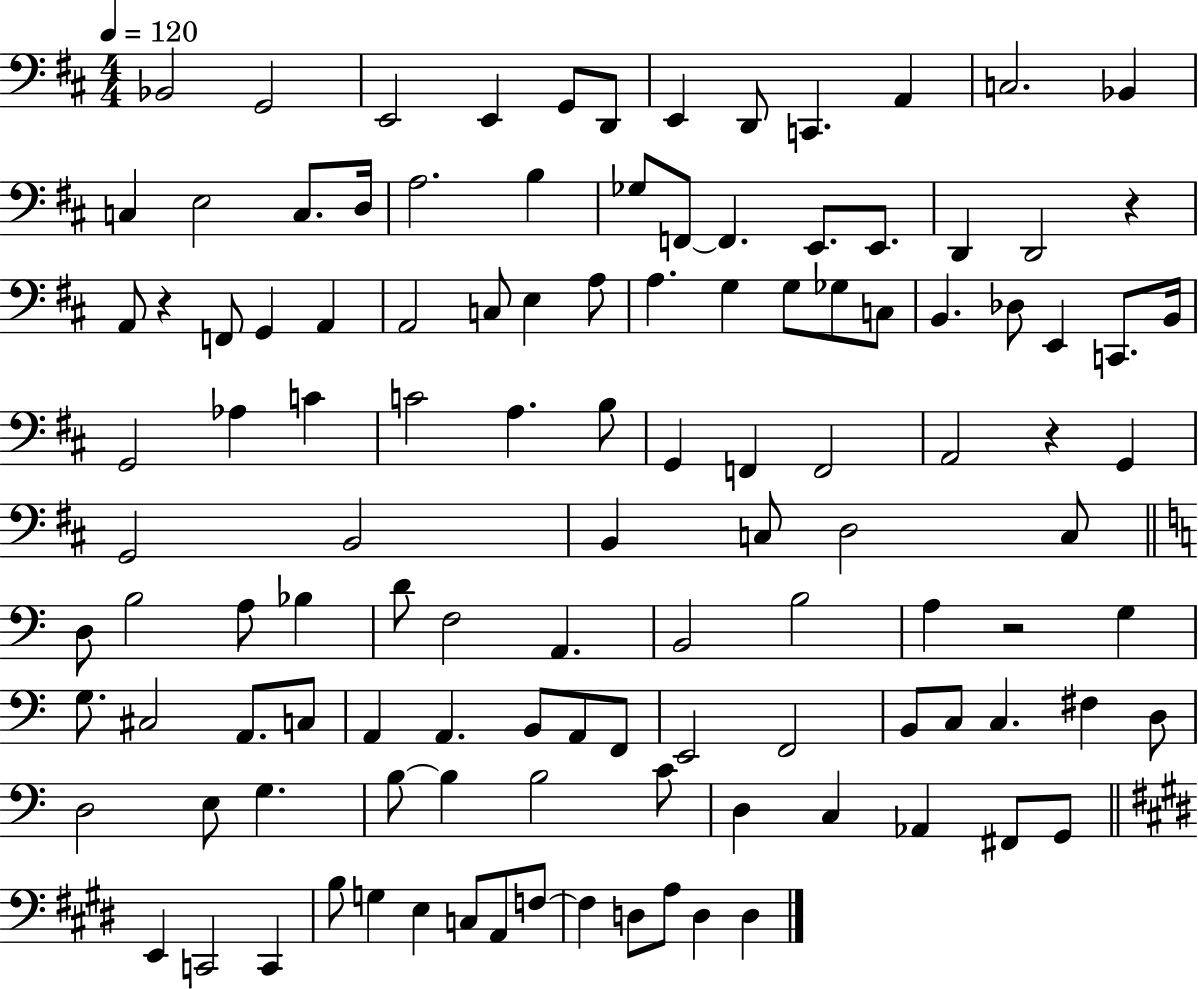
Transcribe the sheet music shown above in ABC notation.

X:1
T:
M:4/4
L:1/8
Q:1/4=120
K:D clef=bass
_B,,4 G,,4 | E,,4 E,,2 G,, D,, | E,,2 D,, =C,,3 A,,2 | =C,6 _B,,2 |
=C,2 E,4 =C,3/2 D,/2 | A,6 B,2 | _G, =F,,- =F,,3 E,,3/2 E,,3/2 | D,,2 D,,4 z2 |
A,, z2 =F,, G,,2 A,,2 | A,,4 =C, E,2 A, | A,3 G,2 G, _G, =C, | B,,3 _D, E,,2 =C,,3/2 B,,/2 |
G,,4 _A,2 =C2 | =C4 A,3 B, | G,,2 =F,,2 =F,,4 | A,,4 z2 G,,2 |
G,,4 B,,4 | B,,2 =C, D,4 =C, ||
K:C clef=bass
D, B,4 A, _B,2 | D F,4 A,,3 | B,,4 B,4 | A,2 z4 G,2 |
G,3/2 ^C,4 A,,3/2 =C, | A,,2 A,,3 B,, A,, F,, | E,,4 F,,4 | B,, C, C,3 ^F,2 D, |
D,4 E, G,3 | B,- B,2 B,4 C | D,2 C,2 _A,,2 ^F,, G,, ||
K:E clef=bass
E,,2 =C,,4 =C,,2 | B, =G,2 E,2 =C, A,, =F,- | =F,2 =D, A, =D,2 =D,2 |]